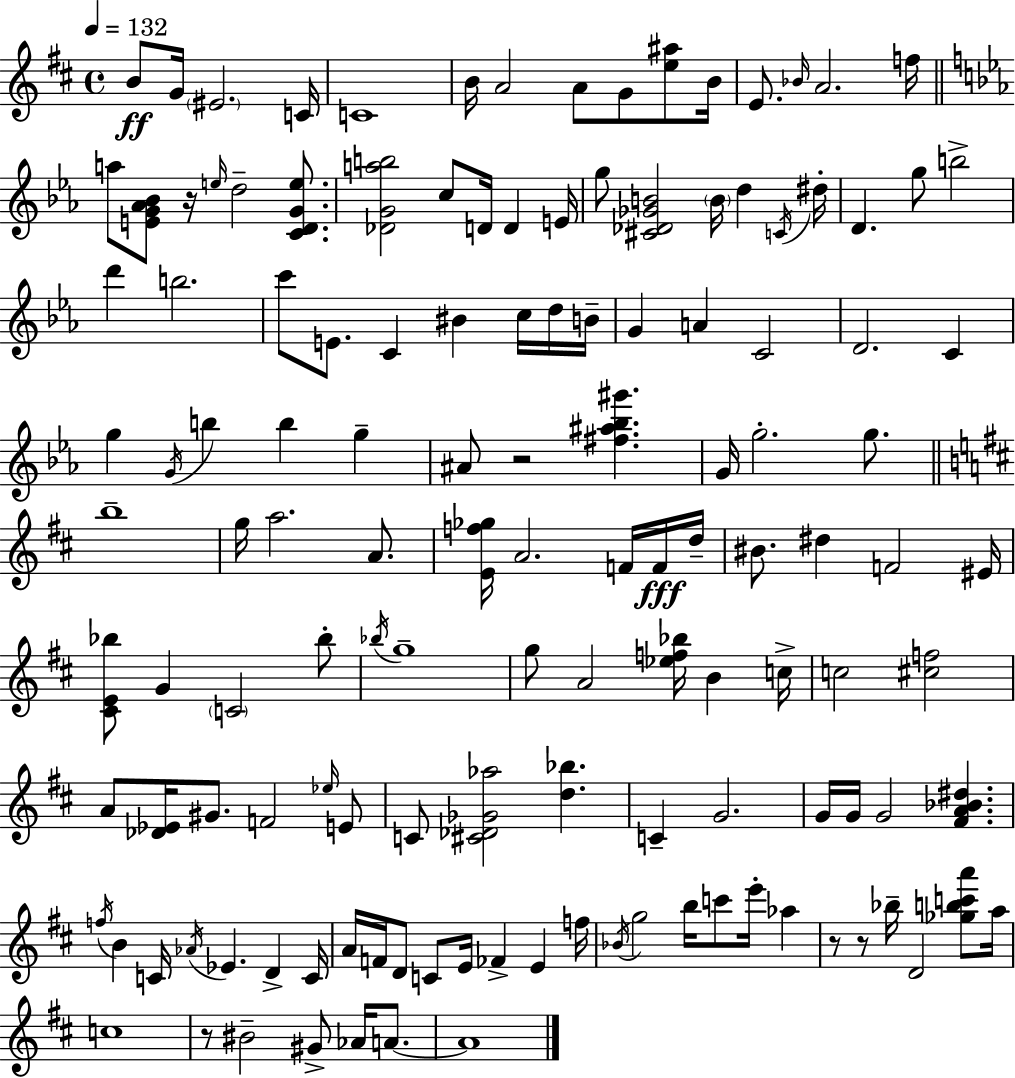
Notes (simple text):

B4/e G4/s E#4/h. C4/s C4/w B4/s A4/h A4/e G4/e [E5,A#5]/e B4/s E4/e. {Bb4/s} A4/h. F5/s A5/e [E4,G4,Ab4,Bb4]/e R/s {E5/s} D5/h [C4,D4,G4,E5]/e. [Db4,G4,A5,B5]/h C5/e D4/s D4/q E4/s G5/e [C#4,Db4,Gb4,B4]/h B4/s D5/q {C4/s} D#5/s D4/q. G5/e B5/h D6/q B5/h. C6/e E4/e. C4/q B#4/q C5/s D5/s B4/s G4/q A4/q C4/h D4/h. C4/q G5/q {G4/s} B5/q B5/q G5/q A#4/e R/h [F#5,A#5,Bb5,G#6]/q. G4/s G5/h. G5/e. B5/w G5/s A5/h. A4/e. [E4,F5,Gb5]/s A4/h. F4/s F4/s D5/s B#4/e. D#5/q F4/h E#4/s [C#4,E4,Bb5]/e G4/q C4/h Bb5/e {Bb5/s} G5/w G5/e A4/h [Eb5,F5,Bb5]/s B4/q C5/s C5/h [C#5,F5]/h A4/e [Db4,Eb4]/s G#4/e. F4/h {Eb5/s} E4/e C4/e [C#4,Db4,Gb4,Ab5]/h [D5,Bb5]/q. C4/q G4/h. G4/s G4/s G4/h [F#4,A4,Bb4,D#5]/q. {F5/s} B4/q C4/s {Ab4/s} Eb4/q. D4/q C4/s A4/s F4/s D4/e C4/e E4/s Fb4/q E4/q F5/s {Bb4/s} G5/h B5/s C6/e E6/s Ab5/q R/e R/e Bb5/s D4/h [Gb5,B5,C6,A6]/e A5/s C5/w R/e B#4/h G#4/e Ab4/s A4/e. A4/w